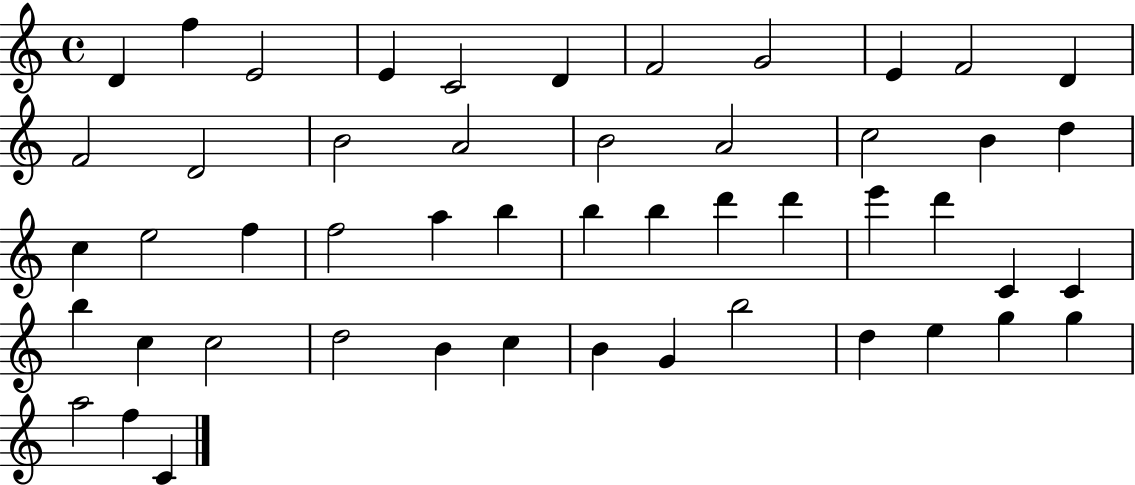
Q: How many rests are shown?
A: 0